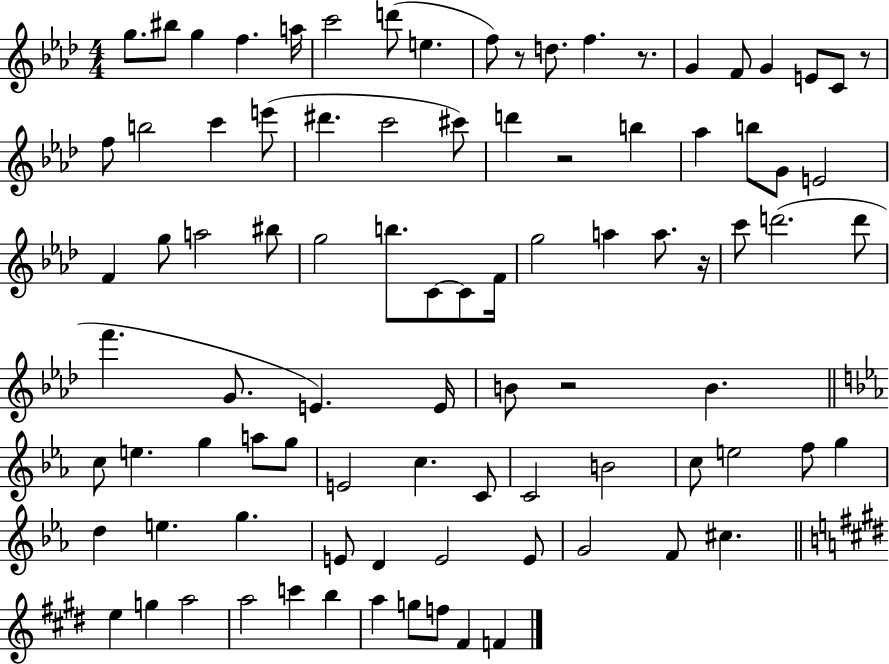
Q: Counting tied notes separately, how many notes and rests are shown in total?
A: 91